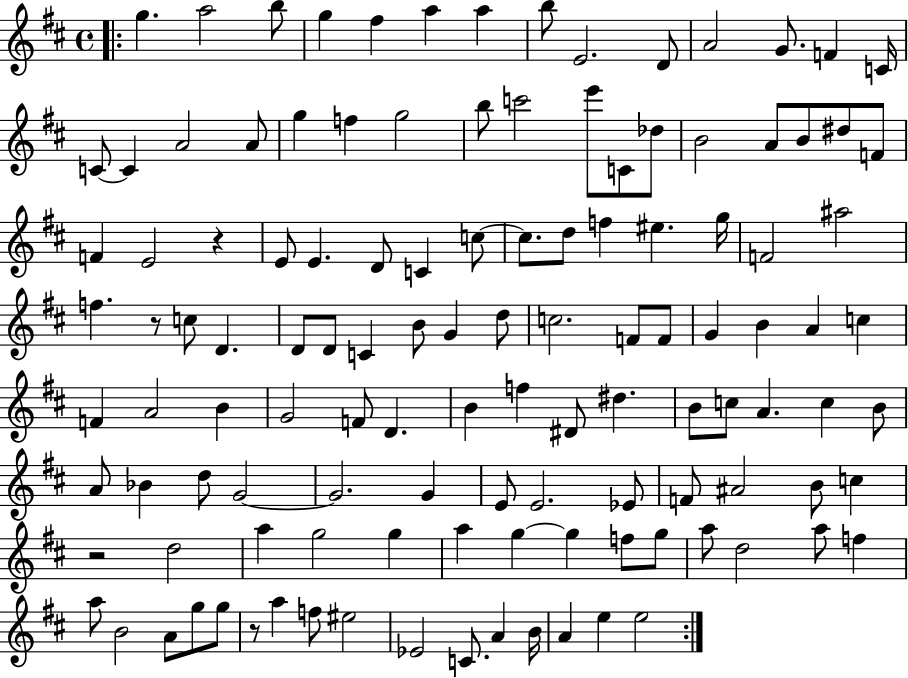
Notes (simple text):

G5/q. A5/h B5/e G5/q F#5/q A5/q A5/q B5/e E4/h. D4/e A4/h G4/e. F4/q C4/s C4/e C4/q A4/h A4/e G5/q F5/q G5/h B5/e C6/h E6/e C4/e Db5/e B4/h A4/e B4/e D#5/e F4/e F4/q E4/h R/q E4/e E4/q. D4/e C4/q C5/e C5/e. D5/e F5/q E#5/q. G5/s F4/h A#5/h F5/q. R/e C5/e D4/q. D4/e D4/e C4/q B4/e G4/q D5/e C5/h. F4/e F4/e G4/q B4/q A4/q C5/q F4/q A4/h B4/q G4/h F4/e D4/q. B4/q F5/q D#4/e D#5/q. B4/e C5/e A4/q. C5/q B4/e A4/e Bb4/q D5/e G4/h G4/h. G4/q E4/e E4/h. Eb4/e F4/e A#4/h B4/e C5/q R/h D5/h A5/q G5/h G5/q A5/q G5/q G5/q F5/e G5/e A5/e D5/h A5/e F5/q A5/e B4/h A4/e G5/e G5/e R/e A5/q F5/e E#5/h Eb4/h C4/e. A4/q B4/s A4/q E5/q E5/h